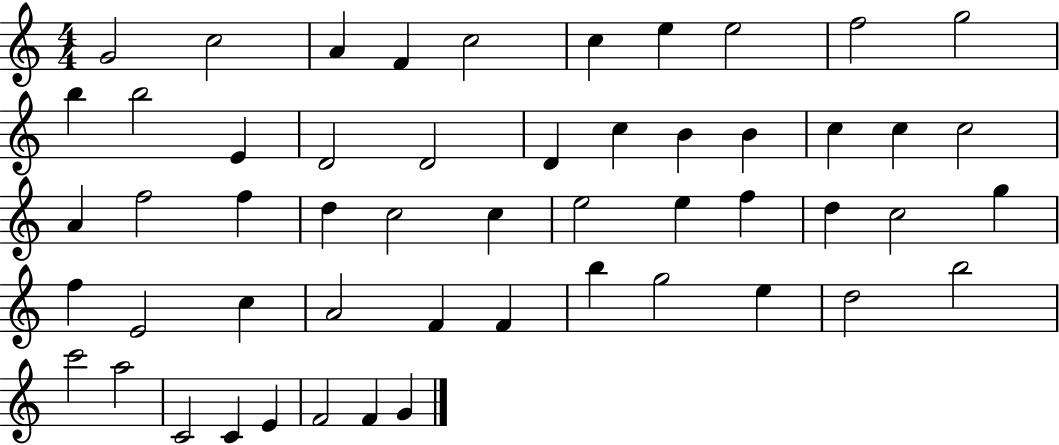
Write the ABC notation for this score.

X:1
T:
M:4/4
L:1/8
K:C
G4 c4 | A2 F2 c4 | c2 e2 e4 | f4 g4 |
b2 b4 E2 | D4 D4 | D2 c2 B2 B2 | c2 c2 c4 |
A2 f4 f2 | d2 c4 c2 | e4 e2 f2 | d2 c4 g2 |
f2 E4 c2 | A4 F2 F2 | b2 g4 e2 | d4 b4 |
c'4 a4 | C4 C2 E2 | F4 F2 G2 |]